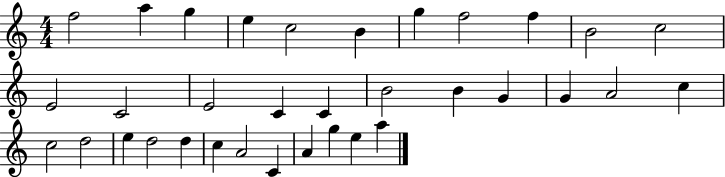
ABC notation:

X:1
T:
M:4/4
L:1/8
K:C
f4 a2 g2 | e2 c4 B2 | g2 f4 f2 | B4 c4 |
E4 C4 | E4 C2 C2 | B4 B2 G2 | G2 A4 c2 |
c4 d4 | e2 d4 d2 | c2 A4 C2 | A2 g2 e2 a2 |]